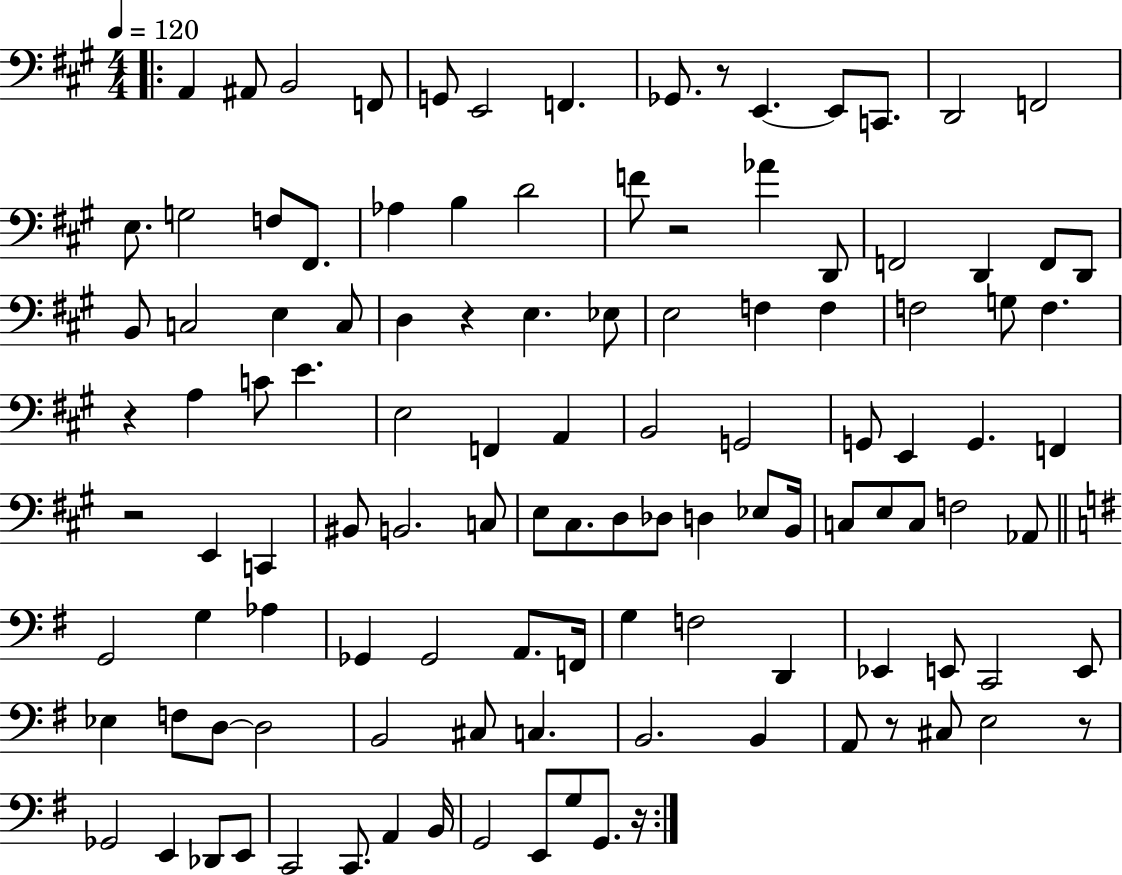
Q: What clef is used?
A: bass